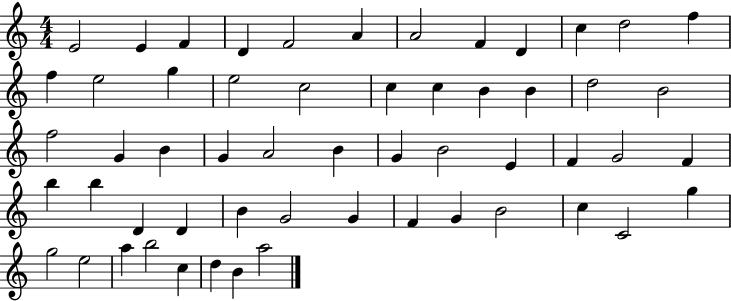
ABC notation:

X:1
T:
M:4/4
L:1/8
K:C
E4 E2 F2 | D2 F4 A2 | A4 F2 D2 | c2 d4 f2 |
f2 e4 g2 | e4 c4 | c2 c2 B2 B2 | d4 B4 |
f4 G2 B2 | G2 A4 B2 | G2 B4 E2 | F2 G4 F2 |
b2 b2 D2 D2 | B2 G4 G2 | F2 G2 B4 | c2 C4 g2 |
g4 e4 | a2 b4 c2 | d2 B2 a4 |]